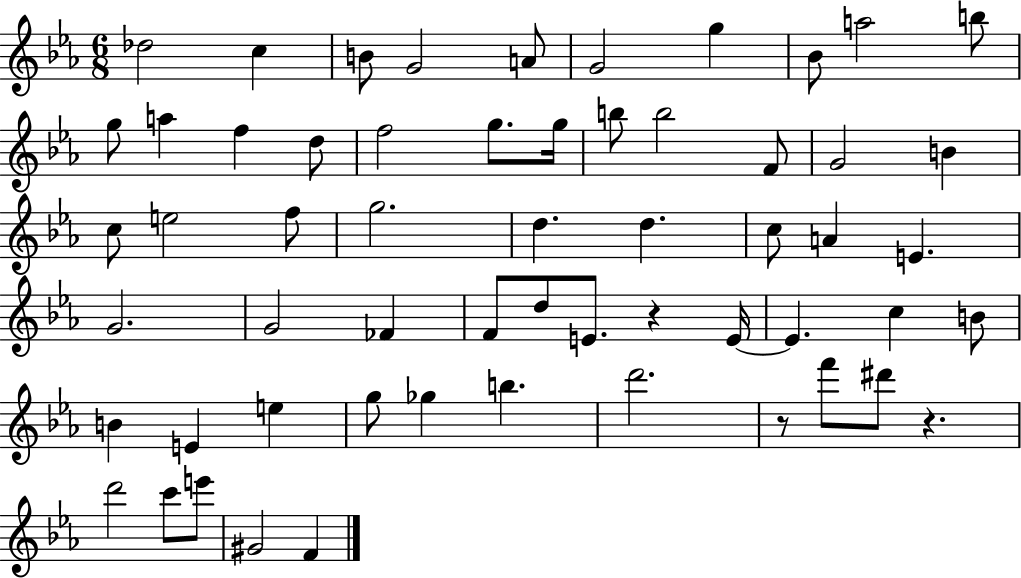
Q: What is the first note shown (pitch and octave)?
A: Db5